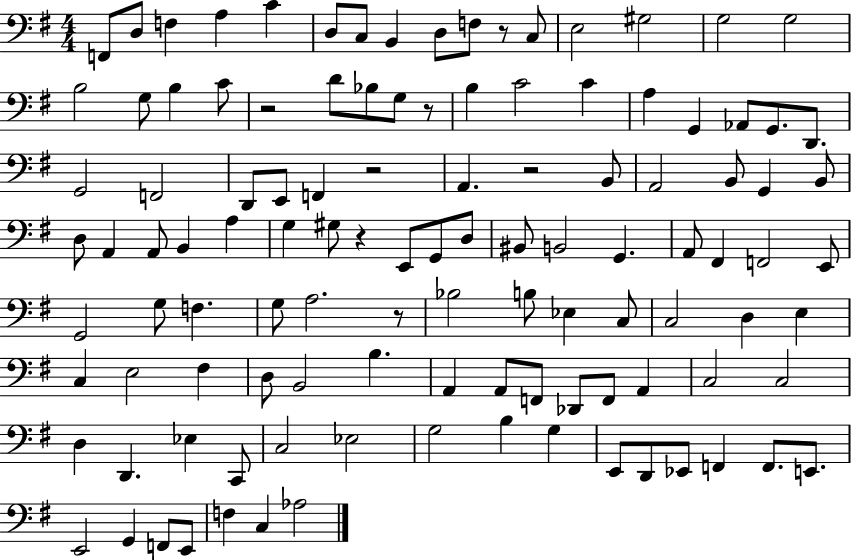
X:1
T:
M:4/4
L:1/8
K:G clef=bass
=F,, D, =F,2 A,2 C2 | D, C, B,,2 D, =F, z C, | E,4 ^G,4 | G,4 G,4 |
B,4 G, B,2 C | z4 D _B, G, z | B,2 C4 C2 | A,2 G,,2 _A,, G,,3/2 D,,3/2 |
G,,4 =F,,4 | D,, E,, =F,,2 z4 | A,,3 z4 B,, | A,,4 B,, G,,2 B,, |
D, A,,2 A,, B,,2 A,2 | G,2 ^G, z2 E,, =G,, D, | ^B,, =B,,4 G,,3 | A,, F,,2 =F,,4 E,, |
G,,4 G, =F,3 | G, A,6 z | _B,4 =B, _E,2 C, | C,4 D,2 E,2 |
C,2 E,4 F,2 | D, B,,4 B,3 | A,,2 A,, =F,, _D,, =F,, A,,2 | C,4 C,4 |
D,2 D,,3 _E,2 C,, | C,4 _E,4 | G,4 B,2 G,2 | E,, D,, _E,, =F,,2 =F,,3/2 =E,,3/2 |
E,,4 G,,2 =F,, E,, | =F,2 C,2 _A,4 |]